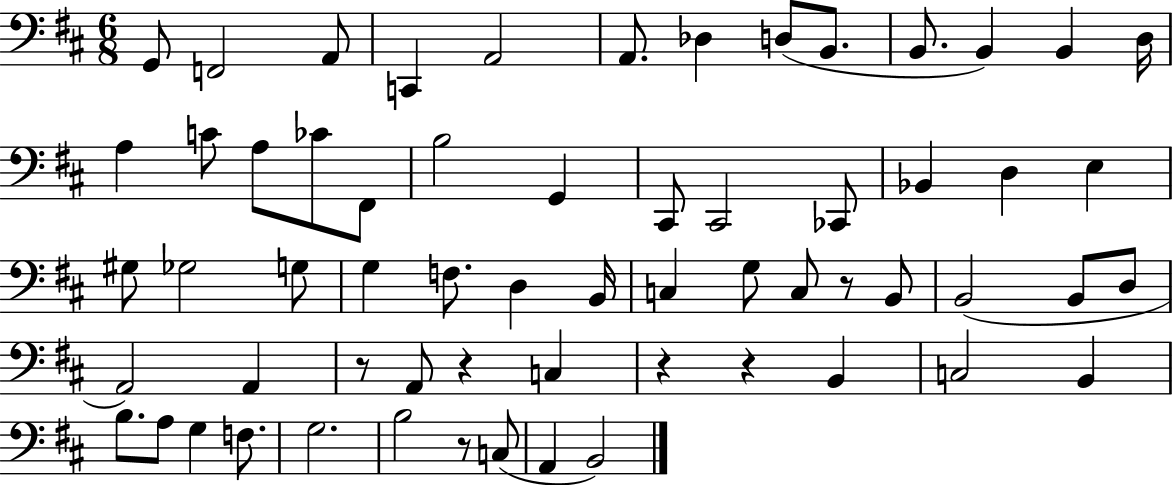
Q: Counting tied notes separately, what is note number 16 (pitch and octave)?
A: A3